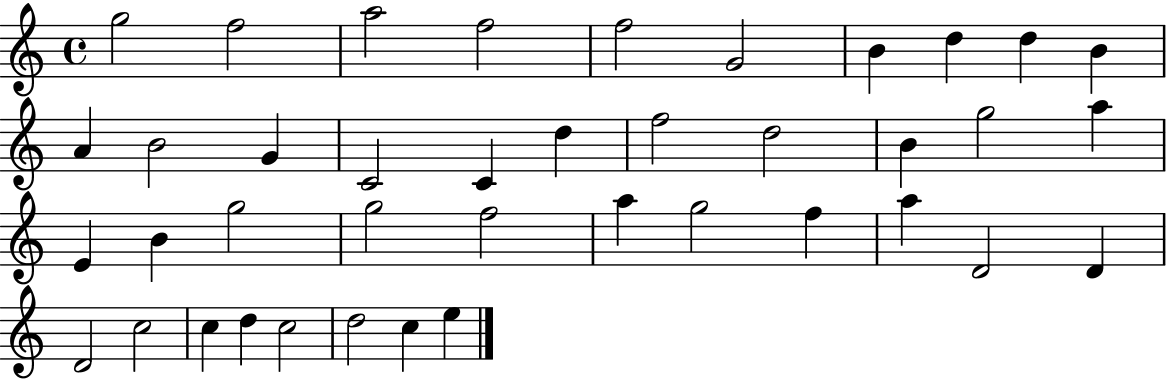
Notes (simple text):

G5/h F5/h A5/h F5/h F5/h G4/h B4/q D5/q D5/q B4/q A4/q B4/h G4/q C4/h C4/q D5/q F5/h D5/h B4/q G5/h A5/q E4/q B4/q G5/h G5/h F5/h A5/q G5/h F5/q A5/q D4/h D4/q D4/h C5/h C5/q D5/q C5/h D5/h C5/q E5/q